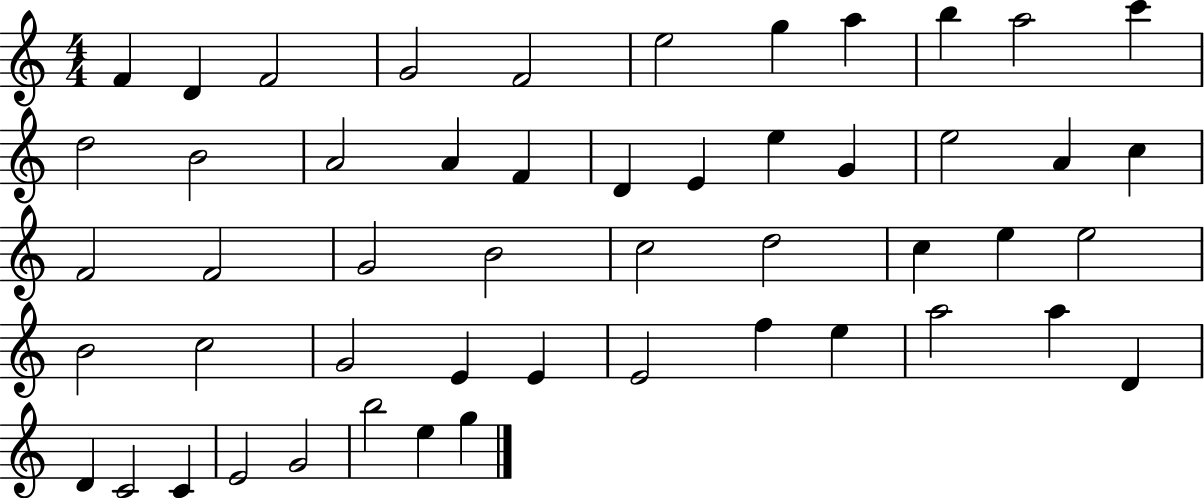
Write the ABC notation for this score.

X:1
T:
M:4/4
L:1/8
K:C
F2 D2 F4 | G4 F4 | e4 g2 a2 | b2 a4 c'2 |
d4 B4 | A4 A2 F2 | D2 E2 e2 G2 | e4 A2 c2 |
F4 F4 | G4 B4 | c4 d4 | c2 e2 e4 |
B4 c4 | G4 E2 E2 | E4 f2 e2 | a4 a2 D2 |
D2 C4 C2 | E4 G4 | b4 e2 g2 |]